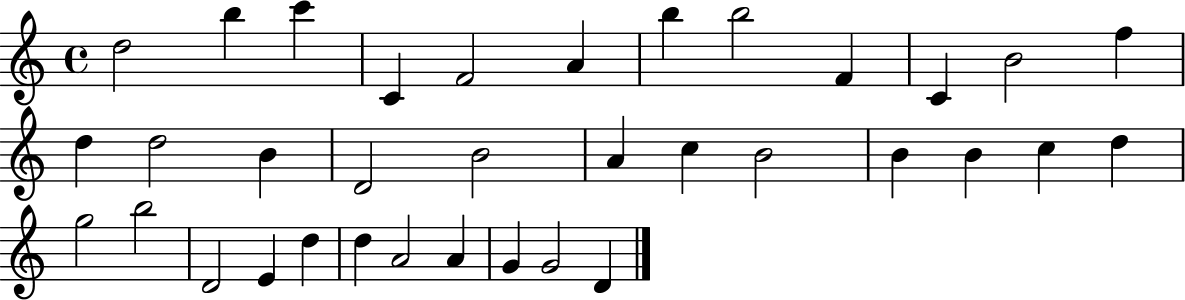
{
  \clef treble
  \time 4/4
  \defaultTimeSignature
  \key c \major
  d''2 b''4 c'''4 | c'4 f'2 a'4 | b''4 b''2 f'4 | c'4 b'2 f''4 | \break d''4 d''2 b'4 | d'2 b'2 | a'4 c''4 b'2 | b'4 b'4 c''4 d''4 | \break g''2 b''2 | d'2 e'4 d''4 | d''4 a'2 a'4 | g'4 g'2 d'4 | \break \bar "|."
}